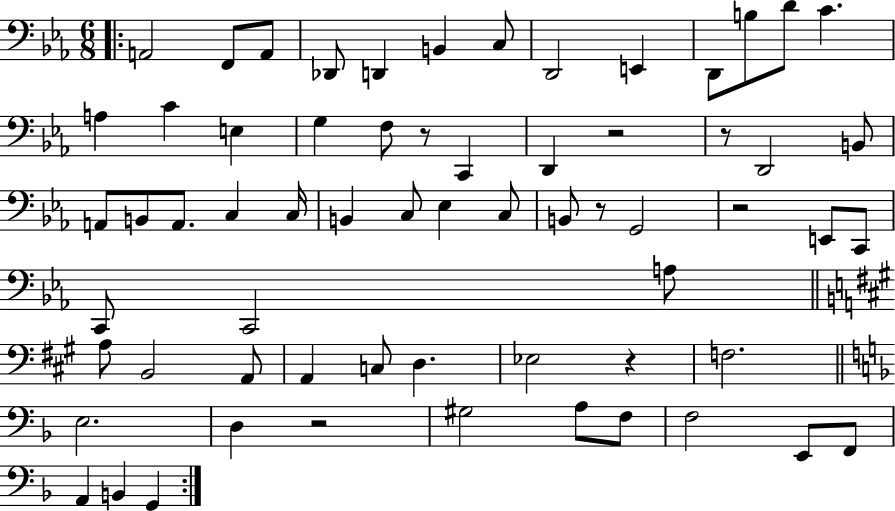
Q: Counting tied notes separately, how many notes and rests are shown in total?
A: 64